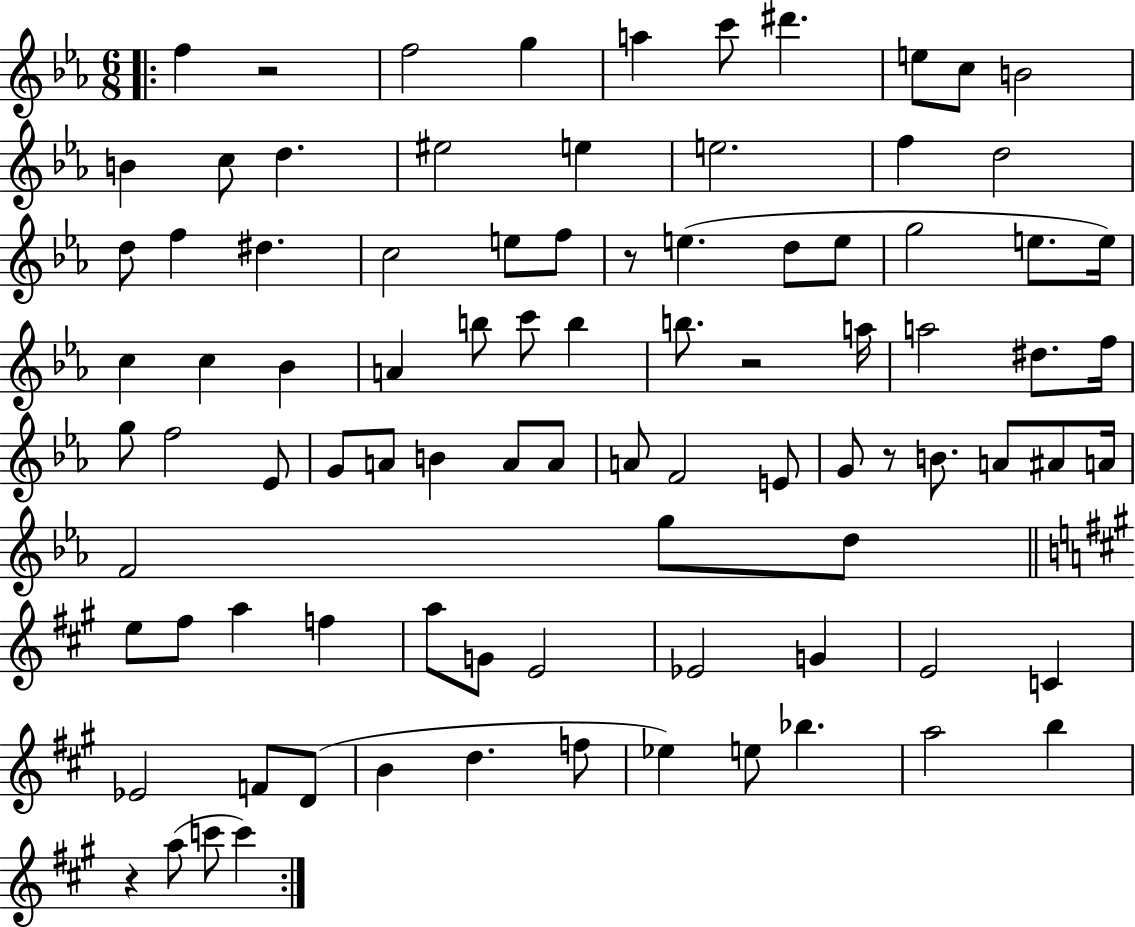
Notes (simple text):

F5/q R/h F5/h G5/q A5/q C6/e D#6/q. E5/e C5/e B4/h B4/q C5/e D5/q. E#5/h E5/q E5/h. F5/q D5/h D5/e F5/q D#5/q. C5/h E5/e F5/e R/e E5/q. D5/e E5/e G5/h E5/e. E5/s C5/q C5/q Bb4/q A4/q B5/e C6/e B5/q B5/e. R/h A5/s A5/h D#5/e. F5/s G5/e F5/h Eb4/e G4/e A4/e B4/q A4/e A4/e A4/e F4/h E4/e G4/e R/e B4/e. A4/e A#4/e A4/s F4/h G5/e D5/e E5/e F#5/e A5/q F5/q A5/e G4/e E4/h Eb4/h G4/q E4/h C4/q Eb4/h F4/e D4/e B4/q D5/q. F5/e Eb5/q E5/e Bb5/q. A5/h B5/q R/q A5/e C6/e C6/q